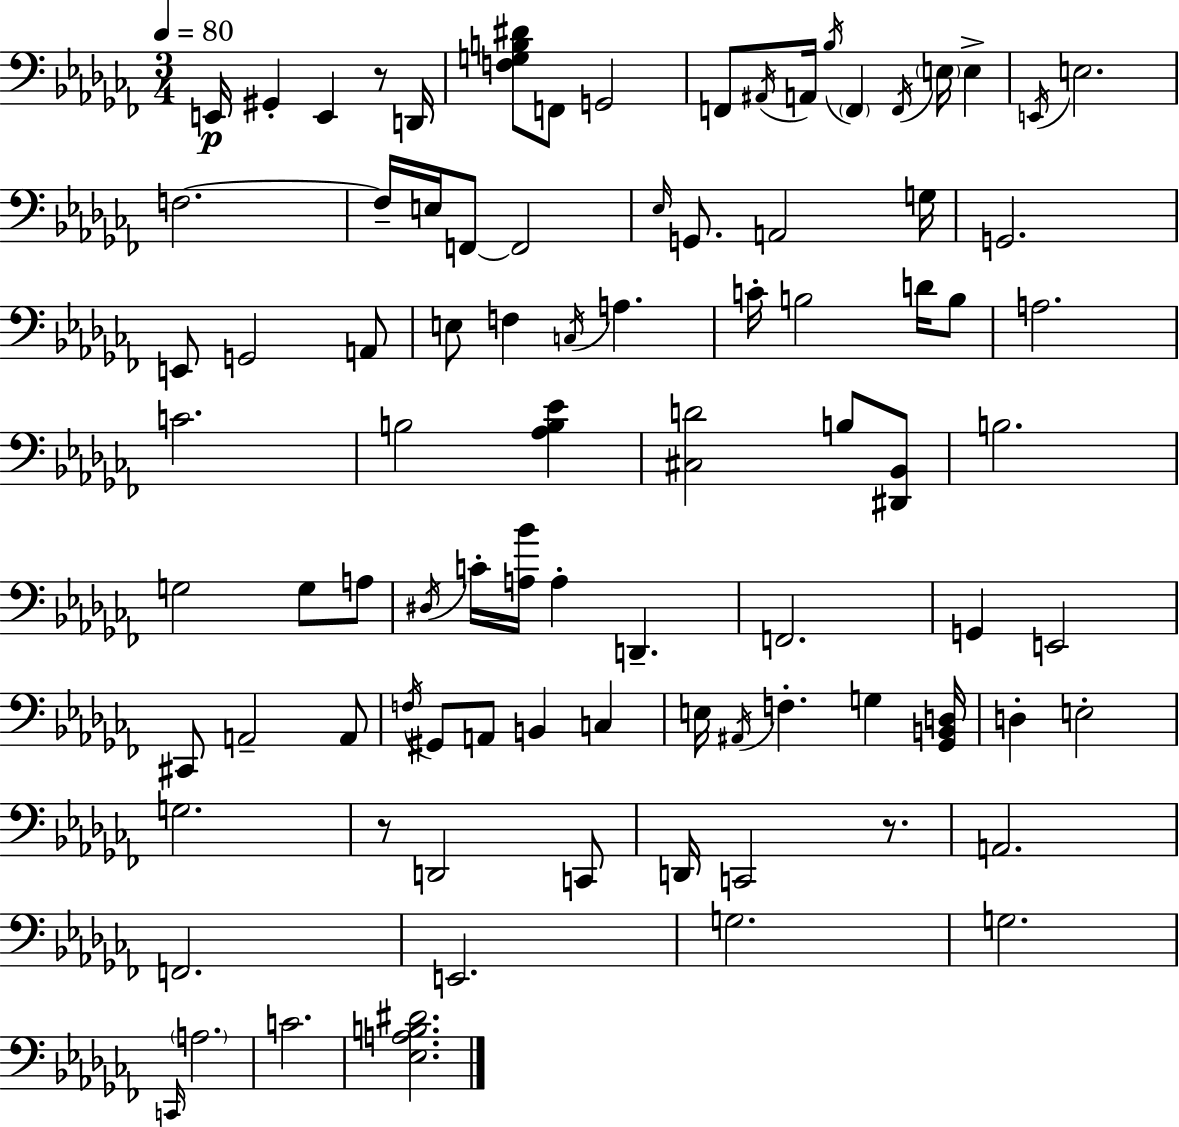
{
  \clef bass
  \numericTimeSignature
  \time 3/4
  \key aes \minor
  \tempo 4 = 80
  e,16\p gis,4-. e,4 r8 d,16 | <f g b dis'>8 f,8 g,2 | f,8 \acciaccatura { ais,16 } a,16 \acciaccatura { bes16 } \parenthesize f,4 \acciaccatura { f,16 } \parenthesize e16 e4-> | \acciaccatura { e,16 } e2. | \break f2.~ | f16-- e16 f,8~ f,2 | \grace { ees16 } g,8. a,2 g16 | g,2. | \break e,8 g,2 a,8 | e8 f4 \acciaccatura { c16 } a4. | c'16-. b2 d'16 b8 | a2. | \break c'2. | b2 <aes b ees'>4 | <cis d'>2 b8 <dis, bes,>8 | b2. | \break g2 g8 a8 | \acciaccatura { dis16 } c'16-. <a bes'>16 a4-. d,4.-- | f,2. | g,4 e,2 | \break cis,8 a,2-- a,8 | \acciaccatura { f16 } gis,8 a,8 b,4 c4 | e16 \acciaccatura { ais,16 } f4.-. g4 <ges, b, d>16 | d4-. e2-. | \break g2. | r8 d,2 c,8 | d,16 c,2 r8. | a,2. | \break f,2. | e,2. | g2. | g2. | \break \grace { c,16 } \parenthesize a2. | c'2. | <ees a b dis'>2. | \bar "|."
}